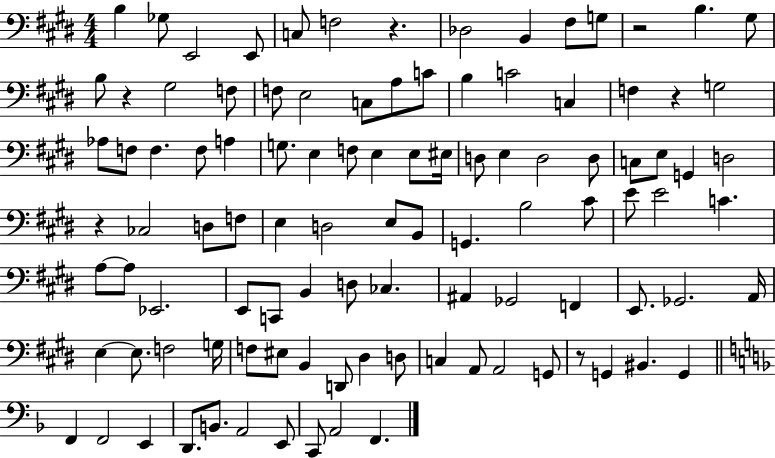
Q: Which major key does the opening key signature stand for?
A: E major